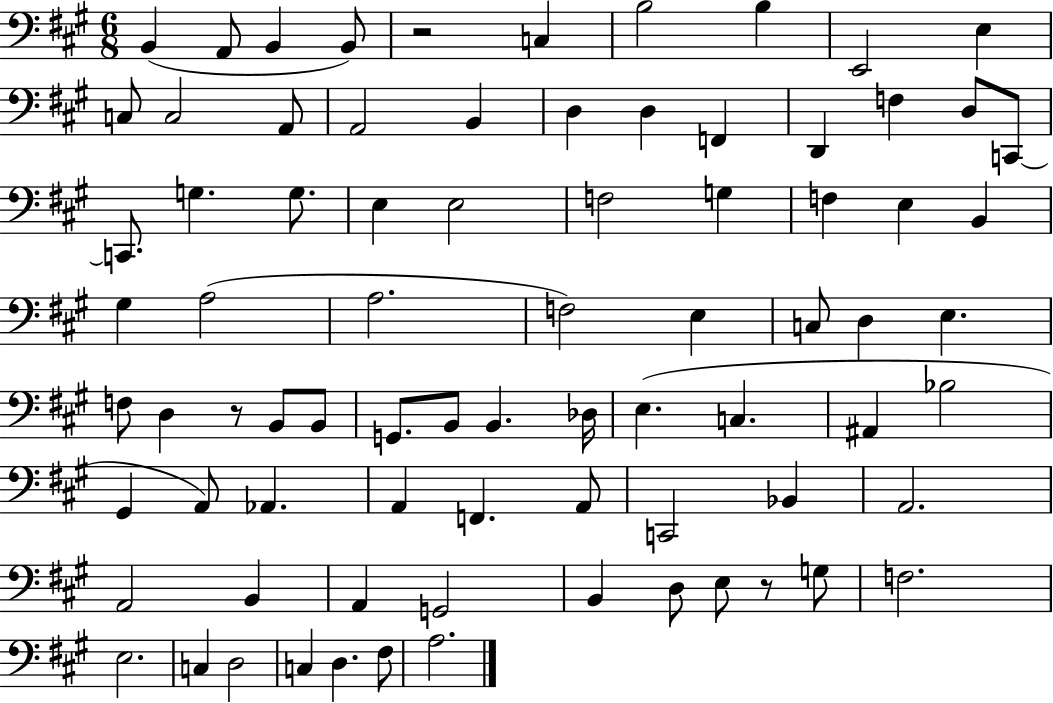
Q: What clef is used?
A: bass